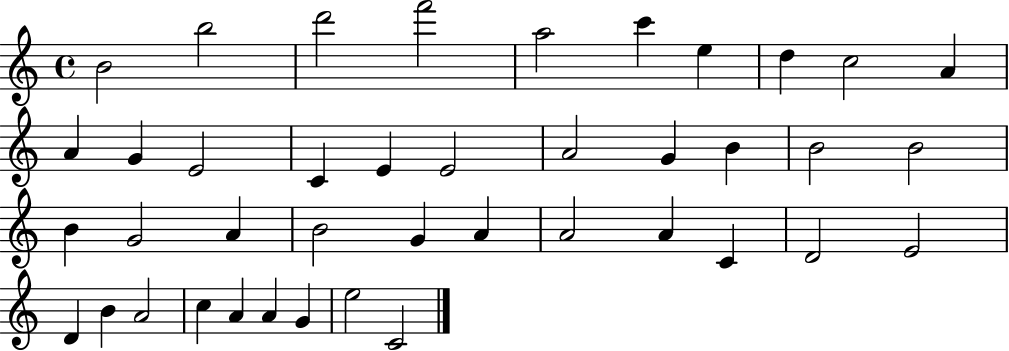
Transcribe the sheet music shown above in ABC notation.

X:1
T:
M:C
L:1/8
K:C
B4 b4 | d'4 f'4 | a4 c'2 e2 | d2 c4 A2 |
A2 G2 E4 | C2 E2 E4 | A4 G2 B2 | B4 B4 |
B2 G4 A2 | B4 G2 A2 | A4 A2 C2 | D4 E4 |
D2 B2 A4 | c2 A2 A2 G2 | e4 C4 |]